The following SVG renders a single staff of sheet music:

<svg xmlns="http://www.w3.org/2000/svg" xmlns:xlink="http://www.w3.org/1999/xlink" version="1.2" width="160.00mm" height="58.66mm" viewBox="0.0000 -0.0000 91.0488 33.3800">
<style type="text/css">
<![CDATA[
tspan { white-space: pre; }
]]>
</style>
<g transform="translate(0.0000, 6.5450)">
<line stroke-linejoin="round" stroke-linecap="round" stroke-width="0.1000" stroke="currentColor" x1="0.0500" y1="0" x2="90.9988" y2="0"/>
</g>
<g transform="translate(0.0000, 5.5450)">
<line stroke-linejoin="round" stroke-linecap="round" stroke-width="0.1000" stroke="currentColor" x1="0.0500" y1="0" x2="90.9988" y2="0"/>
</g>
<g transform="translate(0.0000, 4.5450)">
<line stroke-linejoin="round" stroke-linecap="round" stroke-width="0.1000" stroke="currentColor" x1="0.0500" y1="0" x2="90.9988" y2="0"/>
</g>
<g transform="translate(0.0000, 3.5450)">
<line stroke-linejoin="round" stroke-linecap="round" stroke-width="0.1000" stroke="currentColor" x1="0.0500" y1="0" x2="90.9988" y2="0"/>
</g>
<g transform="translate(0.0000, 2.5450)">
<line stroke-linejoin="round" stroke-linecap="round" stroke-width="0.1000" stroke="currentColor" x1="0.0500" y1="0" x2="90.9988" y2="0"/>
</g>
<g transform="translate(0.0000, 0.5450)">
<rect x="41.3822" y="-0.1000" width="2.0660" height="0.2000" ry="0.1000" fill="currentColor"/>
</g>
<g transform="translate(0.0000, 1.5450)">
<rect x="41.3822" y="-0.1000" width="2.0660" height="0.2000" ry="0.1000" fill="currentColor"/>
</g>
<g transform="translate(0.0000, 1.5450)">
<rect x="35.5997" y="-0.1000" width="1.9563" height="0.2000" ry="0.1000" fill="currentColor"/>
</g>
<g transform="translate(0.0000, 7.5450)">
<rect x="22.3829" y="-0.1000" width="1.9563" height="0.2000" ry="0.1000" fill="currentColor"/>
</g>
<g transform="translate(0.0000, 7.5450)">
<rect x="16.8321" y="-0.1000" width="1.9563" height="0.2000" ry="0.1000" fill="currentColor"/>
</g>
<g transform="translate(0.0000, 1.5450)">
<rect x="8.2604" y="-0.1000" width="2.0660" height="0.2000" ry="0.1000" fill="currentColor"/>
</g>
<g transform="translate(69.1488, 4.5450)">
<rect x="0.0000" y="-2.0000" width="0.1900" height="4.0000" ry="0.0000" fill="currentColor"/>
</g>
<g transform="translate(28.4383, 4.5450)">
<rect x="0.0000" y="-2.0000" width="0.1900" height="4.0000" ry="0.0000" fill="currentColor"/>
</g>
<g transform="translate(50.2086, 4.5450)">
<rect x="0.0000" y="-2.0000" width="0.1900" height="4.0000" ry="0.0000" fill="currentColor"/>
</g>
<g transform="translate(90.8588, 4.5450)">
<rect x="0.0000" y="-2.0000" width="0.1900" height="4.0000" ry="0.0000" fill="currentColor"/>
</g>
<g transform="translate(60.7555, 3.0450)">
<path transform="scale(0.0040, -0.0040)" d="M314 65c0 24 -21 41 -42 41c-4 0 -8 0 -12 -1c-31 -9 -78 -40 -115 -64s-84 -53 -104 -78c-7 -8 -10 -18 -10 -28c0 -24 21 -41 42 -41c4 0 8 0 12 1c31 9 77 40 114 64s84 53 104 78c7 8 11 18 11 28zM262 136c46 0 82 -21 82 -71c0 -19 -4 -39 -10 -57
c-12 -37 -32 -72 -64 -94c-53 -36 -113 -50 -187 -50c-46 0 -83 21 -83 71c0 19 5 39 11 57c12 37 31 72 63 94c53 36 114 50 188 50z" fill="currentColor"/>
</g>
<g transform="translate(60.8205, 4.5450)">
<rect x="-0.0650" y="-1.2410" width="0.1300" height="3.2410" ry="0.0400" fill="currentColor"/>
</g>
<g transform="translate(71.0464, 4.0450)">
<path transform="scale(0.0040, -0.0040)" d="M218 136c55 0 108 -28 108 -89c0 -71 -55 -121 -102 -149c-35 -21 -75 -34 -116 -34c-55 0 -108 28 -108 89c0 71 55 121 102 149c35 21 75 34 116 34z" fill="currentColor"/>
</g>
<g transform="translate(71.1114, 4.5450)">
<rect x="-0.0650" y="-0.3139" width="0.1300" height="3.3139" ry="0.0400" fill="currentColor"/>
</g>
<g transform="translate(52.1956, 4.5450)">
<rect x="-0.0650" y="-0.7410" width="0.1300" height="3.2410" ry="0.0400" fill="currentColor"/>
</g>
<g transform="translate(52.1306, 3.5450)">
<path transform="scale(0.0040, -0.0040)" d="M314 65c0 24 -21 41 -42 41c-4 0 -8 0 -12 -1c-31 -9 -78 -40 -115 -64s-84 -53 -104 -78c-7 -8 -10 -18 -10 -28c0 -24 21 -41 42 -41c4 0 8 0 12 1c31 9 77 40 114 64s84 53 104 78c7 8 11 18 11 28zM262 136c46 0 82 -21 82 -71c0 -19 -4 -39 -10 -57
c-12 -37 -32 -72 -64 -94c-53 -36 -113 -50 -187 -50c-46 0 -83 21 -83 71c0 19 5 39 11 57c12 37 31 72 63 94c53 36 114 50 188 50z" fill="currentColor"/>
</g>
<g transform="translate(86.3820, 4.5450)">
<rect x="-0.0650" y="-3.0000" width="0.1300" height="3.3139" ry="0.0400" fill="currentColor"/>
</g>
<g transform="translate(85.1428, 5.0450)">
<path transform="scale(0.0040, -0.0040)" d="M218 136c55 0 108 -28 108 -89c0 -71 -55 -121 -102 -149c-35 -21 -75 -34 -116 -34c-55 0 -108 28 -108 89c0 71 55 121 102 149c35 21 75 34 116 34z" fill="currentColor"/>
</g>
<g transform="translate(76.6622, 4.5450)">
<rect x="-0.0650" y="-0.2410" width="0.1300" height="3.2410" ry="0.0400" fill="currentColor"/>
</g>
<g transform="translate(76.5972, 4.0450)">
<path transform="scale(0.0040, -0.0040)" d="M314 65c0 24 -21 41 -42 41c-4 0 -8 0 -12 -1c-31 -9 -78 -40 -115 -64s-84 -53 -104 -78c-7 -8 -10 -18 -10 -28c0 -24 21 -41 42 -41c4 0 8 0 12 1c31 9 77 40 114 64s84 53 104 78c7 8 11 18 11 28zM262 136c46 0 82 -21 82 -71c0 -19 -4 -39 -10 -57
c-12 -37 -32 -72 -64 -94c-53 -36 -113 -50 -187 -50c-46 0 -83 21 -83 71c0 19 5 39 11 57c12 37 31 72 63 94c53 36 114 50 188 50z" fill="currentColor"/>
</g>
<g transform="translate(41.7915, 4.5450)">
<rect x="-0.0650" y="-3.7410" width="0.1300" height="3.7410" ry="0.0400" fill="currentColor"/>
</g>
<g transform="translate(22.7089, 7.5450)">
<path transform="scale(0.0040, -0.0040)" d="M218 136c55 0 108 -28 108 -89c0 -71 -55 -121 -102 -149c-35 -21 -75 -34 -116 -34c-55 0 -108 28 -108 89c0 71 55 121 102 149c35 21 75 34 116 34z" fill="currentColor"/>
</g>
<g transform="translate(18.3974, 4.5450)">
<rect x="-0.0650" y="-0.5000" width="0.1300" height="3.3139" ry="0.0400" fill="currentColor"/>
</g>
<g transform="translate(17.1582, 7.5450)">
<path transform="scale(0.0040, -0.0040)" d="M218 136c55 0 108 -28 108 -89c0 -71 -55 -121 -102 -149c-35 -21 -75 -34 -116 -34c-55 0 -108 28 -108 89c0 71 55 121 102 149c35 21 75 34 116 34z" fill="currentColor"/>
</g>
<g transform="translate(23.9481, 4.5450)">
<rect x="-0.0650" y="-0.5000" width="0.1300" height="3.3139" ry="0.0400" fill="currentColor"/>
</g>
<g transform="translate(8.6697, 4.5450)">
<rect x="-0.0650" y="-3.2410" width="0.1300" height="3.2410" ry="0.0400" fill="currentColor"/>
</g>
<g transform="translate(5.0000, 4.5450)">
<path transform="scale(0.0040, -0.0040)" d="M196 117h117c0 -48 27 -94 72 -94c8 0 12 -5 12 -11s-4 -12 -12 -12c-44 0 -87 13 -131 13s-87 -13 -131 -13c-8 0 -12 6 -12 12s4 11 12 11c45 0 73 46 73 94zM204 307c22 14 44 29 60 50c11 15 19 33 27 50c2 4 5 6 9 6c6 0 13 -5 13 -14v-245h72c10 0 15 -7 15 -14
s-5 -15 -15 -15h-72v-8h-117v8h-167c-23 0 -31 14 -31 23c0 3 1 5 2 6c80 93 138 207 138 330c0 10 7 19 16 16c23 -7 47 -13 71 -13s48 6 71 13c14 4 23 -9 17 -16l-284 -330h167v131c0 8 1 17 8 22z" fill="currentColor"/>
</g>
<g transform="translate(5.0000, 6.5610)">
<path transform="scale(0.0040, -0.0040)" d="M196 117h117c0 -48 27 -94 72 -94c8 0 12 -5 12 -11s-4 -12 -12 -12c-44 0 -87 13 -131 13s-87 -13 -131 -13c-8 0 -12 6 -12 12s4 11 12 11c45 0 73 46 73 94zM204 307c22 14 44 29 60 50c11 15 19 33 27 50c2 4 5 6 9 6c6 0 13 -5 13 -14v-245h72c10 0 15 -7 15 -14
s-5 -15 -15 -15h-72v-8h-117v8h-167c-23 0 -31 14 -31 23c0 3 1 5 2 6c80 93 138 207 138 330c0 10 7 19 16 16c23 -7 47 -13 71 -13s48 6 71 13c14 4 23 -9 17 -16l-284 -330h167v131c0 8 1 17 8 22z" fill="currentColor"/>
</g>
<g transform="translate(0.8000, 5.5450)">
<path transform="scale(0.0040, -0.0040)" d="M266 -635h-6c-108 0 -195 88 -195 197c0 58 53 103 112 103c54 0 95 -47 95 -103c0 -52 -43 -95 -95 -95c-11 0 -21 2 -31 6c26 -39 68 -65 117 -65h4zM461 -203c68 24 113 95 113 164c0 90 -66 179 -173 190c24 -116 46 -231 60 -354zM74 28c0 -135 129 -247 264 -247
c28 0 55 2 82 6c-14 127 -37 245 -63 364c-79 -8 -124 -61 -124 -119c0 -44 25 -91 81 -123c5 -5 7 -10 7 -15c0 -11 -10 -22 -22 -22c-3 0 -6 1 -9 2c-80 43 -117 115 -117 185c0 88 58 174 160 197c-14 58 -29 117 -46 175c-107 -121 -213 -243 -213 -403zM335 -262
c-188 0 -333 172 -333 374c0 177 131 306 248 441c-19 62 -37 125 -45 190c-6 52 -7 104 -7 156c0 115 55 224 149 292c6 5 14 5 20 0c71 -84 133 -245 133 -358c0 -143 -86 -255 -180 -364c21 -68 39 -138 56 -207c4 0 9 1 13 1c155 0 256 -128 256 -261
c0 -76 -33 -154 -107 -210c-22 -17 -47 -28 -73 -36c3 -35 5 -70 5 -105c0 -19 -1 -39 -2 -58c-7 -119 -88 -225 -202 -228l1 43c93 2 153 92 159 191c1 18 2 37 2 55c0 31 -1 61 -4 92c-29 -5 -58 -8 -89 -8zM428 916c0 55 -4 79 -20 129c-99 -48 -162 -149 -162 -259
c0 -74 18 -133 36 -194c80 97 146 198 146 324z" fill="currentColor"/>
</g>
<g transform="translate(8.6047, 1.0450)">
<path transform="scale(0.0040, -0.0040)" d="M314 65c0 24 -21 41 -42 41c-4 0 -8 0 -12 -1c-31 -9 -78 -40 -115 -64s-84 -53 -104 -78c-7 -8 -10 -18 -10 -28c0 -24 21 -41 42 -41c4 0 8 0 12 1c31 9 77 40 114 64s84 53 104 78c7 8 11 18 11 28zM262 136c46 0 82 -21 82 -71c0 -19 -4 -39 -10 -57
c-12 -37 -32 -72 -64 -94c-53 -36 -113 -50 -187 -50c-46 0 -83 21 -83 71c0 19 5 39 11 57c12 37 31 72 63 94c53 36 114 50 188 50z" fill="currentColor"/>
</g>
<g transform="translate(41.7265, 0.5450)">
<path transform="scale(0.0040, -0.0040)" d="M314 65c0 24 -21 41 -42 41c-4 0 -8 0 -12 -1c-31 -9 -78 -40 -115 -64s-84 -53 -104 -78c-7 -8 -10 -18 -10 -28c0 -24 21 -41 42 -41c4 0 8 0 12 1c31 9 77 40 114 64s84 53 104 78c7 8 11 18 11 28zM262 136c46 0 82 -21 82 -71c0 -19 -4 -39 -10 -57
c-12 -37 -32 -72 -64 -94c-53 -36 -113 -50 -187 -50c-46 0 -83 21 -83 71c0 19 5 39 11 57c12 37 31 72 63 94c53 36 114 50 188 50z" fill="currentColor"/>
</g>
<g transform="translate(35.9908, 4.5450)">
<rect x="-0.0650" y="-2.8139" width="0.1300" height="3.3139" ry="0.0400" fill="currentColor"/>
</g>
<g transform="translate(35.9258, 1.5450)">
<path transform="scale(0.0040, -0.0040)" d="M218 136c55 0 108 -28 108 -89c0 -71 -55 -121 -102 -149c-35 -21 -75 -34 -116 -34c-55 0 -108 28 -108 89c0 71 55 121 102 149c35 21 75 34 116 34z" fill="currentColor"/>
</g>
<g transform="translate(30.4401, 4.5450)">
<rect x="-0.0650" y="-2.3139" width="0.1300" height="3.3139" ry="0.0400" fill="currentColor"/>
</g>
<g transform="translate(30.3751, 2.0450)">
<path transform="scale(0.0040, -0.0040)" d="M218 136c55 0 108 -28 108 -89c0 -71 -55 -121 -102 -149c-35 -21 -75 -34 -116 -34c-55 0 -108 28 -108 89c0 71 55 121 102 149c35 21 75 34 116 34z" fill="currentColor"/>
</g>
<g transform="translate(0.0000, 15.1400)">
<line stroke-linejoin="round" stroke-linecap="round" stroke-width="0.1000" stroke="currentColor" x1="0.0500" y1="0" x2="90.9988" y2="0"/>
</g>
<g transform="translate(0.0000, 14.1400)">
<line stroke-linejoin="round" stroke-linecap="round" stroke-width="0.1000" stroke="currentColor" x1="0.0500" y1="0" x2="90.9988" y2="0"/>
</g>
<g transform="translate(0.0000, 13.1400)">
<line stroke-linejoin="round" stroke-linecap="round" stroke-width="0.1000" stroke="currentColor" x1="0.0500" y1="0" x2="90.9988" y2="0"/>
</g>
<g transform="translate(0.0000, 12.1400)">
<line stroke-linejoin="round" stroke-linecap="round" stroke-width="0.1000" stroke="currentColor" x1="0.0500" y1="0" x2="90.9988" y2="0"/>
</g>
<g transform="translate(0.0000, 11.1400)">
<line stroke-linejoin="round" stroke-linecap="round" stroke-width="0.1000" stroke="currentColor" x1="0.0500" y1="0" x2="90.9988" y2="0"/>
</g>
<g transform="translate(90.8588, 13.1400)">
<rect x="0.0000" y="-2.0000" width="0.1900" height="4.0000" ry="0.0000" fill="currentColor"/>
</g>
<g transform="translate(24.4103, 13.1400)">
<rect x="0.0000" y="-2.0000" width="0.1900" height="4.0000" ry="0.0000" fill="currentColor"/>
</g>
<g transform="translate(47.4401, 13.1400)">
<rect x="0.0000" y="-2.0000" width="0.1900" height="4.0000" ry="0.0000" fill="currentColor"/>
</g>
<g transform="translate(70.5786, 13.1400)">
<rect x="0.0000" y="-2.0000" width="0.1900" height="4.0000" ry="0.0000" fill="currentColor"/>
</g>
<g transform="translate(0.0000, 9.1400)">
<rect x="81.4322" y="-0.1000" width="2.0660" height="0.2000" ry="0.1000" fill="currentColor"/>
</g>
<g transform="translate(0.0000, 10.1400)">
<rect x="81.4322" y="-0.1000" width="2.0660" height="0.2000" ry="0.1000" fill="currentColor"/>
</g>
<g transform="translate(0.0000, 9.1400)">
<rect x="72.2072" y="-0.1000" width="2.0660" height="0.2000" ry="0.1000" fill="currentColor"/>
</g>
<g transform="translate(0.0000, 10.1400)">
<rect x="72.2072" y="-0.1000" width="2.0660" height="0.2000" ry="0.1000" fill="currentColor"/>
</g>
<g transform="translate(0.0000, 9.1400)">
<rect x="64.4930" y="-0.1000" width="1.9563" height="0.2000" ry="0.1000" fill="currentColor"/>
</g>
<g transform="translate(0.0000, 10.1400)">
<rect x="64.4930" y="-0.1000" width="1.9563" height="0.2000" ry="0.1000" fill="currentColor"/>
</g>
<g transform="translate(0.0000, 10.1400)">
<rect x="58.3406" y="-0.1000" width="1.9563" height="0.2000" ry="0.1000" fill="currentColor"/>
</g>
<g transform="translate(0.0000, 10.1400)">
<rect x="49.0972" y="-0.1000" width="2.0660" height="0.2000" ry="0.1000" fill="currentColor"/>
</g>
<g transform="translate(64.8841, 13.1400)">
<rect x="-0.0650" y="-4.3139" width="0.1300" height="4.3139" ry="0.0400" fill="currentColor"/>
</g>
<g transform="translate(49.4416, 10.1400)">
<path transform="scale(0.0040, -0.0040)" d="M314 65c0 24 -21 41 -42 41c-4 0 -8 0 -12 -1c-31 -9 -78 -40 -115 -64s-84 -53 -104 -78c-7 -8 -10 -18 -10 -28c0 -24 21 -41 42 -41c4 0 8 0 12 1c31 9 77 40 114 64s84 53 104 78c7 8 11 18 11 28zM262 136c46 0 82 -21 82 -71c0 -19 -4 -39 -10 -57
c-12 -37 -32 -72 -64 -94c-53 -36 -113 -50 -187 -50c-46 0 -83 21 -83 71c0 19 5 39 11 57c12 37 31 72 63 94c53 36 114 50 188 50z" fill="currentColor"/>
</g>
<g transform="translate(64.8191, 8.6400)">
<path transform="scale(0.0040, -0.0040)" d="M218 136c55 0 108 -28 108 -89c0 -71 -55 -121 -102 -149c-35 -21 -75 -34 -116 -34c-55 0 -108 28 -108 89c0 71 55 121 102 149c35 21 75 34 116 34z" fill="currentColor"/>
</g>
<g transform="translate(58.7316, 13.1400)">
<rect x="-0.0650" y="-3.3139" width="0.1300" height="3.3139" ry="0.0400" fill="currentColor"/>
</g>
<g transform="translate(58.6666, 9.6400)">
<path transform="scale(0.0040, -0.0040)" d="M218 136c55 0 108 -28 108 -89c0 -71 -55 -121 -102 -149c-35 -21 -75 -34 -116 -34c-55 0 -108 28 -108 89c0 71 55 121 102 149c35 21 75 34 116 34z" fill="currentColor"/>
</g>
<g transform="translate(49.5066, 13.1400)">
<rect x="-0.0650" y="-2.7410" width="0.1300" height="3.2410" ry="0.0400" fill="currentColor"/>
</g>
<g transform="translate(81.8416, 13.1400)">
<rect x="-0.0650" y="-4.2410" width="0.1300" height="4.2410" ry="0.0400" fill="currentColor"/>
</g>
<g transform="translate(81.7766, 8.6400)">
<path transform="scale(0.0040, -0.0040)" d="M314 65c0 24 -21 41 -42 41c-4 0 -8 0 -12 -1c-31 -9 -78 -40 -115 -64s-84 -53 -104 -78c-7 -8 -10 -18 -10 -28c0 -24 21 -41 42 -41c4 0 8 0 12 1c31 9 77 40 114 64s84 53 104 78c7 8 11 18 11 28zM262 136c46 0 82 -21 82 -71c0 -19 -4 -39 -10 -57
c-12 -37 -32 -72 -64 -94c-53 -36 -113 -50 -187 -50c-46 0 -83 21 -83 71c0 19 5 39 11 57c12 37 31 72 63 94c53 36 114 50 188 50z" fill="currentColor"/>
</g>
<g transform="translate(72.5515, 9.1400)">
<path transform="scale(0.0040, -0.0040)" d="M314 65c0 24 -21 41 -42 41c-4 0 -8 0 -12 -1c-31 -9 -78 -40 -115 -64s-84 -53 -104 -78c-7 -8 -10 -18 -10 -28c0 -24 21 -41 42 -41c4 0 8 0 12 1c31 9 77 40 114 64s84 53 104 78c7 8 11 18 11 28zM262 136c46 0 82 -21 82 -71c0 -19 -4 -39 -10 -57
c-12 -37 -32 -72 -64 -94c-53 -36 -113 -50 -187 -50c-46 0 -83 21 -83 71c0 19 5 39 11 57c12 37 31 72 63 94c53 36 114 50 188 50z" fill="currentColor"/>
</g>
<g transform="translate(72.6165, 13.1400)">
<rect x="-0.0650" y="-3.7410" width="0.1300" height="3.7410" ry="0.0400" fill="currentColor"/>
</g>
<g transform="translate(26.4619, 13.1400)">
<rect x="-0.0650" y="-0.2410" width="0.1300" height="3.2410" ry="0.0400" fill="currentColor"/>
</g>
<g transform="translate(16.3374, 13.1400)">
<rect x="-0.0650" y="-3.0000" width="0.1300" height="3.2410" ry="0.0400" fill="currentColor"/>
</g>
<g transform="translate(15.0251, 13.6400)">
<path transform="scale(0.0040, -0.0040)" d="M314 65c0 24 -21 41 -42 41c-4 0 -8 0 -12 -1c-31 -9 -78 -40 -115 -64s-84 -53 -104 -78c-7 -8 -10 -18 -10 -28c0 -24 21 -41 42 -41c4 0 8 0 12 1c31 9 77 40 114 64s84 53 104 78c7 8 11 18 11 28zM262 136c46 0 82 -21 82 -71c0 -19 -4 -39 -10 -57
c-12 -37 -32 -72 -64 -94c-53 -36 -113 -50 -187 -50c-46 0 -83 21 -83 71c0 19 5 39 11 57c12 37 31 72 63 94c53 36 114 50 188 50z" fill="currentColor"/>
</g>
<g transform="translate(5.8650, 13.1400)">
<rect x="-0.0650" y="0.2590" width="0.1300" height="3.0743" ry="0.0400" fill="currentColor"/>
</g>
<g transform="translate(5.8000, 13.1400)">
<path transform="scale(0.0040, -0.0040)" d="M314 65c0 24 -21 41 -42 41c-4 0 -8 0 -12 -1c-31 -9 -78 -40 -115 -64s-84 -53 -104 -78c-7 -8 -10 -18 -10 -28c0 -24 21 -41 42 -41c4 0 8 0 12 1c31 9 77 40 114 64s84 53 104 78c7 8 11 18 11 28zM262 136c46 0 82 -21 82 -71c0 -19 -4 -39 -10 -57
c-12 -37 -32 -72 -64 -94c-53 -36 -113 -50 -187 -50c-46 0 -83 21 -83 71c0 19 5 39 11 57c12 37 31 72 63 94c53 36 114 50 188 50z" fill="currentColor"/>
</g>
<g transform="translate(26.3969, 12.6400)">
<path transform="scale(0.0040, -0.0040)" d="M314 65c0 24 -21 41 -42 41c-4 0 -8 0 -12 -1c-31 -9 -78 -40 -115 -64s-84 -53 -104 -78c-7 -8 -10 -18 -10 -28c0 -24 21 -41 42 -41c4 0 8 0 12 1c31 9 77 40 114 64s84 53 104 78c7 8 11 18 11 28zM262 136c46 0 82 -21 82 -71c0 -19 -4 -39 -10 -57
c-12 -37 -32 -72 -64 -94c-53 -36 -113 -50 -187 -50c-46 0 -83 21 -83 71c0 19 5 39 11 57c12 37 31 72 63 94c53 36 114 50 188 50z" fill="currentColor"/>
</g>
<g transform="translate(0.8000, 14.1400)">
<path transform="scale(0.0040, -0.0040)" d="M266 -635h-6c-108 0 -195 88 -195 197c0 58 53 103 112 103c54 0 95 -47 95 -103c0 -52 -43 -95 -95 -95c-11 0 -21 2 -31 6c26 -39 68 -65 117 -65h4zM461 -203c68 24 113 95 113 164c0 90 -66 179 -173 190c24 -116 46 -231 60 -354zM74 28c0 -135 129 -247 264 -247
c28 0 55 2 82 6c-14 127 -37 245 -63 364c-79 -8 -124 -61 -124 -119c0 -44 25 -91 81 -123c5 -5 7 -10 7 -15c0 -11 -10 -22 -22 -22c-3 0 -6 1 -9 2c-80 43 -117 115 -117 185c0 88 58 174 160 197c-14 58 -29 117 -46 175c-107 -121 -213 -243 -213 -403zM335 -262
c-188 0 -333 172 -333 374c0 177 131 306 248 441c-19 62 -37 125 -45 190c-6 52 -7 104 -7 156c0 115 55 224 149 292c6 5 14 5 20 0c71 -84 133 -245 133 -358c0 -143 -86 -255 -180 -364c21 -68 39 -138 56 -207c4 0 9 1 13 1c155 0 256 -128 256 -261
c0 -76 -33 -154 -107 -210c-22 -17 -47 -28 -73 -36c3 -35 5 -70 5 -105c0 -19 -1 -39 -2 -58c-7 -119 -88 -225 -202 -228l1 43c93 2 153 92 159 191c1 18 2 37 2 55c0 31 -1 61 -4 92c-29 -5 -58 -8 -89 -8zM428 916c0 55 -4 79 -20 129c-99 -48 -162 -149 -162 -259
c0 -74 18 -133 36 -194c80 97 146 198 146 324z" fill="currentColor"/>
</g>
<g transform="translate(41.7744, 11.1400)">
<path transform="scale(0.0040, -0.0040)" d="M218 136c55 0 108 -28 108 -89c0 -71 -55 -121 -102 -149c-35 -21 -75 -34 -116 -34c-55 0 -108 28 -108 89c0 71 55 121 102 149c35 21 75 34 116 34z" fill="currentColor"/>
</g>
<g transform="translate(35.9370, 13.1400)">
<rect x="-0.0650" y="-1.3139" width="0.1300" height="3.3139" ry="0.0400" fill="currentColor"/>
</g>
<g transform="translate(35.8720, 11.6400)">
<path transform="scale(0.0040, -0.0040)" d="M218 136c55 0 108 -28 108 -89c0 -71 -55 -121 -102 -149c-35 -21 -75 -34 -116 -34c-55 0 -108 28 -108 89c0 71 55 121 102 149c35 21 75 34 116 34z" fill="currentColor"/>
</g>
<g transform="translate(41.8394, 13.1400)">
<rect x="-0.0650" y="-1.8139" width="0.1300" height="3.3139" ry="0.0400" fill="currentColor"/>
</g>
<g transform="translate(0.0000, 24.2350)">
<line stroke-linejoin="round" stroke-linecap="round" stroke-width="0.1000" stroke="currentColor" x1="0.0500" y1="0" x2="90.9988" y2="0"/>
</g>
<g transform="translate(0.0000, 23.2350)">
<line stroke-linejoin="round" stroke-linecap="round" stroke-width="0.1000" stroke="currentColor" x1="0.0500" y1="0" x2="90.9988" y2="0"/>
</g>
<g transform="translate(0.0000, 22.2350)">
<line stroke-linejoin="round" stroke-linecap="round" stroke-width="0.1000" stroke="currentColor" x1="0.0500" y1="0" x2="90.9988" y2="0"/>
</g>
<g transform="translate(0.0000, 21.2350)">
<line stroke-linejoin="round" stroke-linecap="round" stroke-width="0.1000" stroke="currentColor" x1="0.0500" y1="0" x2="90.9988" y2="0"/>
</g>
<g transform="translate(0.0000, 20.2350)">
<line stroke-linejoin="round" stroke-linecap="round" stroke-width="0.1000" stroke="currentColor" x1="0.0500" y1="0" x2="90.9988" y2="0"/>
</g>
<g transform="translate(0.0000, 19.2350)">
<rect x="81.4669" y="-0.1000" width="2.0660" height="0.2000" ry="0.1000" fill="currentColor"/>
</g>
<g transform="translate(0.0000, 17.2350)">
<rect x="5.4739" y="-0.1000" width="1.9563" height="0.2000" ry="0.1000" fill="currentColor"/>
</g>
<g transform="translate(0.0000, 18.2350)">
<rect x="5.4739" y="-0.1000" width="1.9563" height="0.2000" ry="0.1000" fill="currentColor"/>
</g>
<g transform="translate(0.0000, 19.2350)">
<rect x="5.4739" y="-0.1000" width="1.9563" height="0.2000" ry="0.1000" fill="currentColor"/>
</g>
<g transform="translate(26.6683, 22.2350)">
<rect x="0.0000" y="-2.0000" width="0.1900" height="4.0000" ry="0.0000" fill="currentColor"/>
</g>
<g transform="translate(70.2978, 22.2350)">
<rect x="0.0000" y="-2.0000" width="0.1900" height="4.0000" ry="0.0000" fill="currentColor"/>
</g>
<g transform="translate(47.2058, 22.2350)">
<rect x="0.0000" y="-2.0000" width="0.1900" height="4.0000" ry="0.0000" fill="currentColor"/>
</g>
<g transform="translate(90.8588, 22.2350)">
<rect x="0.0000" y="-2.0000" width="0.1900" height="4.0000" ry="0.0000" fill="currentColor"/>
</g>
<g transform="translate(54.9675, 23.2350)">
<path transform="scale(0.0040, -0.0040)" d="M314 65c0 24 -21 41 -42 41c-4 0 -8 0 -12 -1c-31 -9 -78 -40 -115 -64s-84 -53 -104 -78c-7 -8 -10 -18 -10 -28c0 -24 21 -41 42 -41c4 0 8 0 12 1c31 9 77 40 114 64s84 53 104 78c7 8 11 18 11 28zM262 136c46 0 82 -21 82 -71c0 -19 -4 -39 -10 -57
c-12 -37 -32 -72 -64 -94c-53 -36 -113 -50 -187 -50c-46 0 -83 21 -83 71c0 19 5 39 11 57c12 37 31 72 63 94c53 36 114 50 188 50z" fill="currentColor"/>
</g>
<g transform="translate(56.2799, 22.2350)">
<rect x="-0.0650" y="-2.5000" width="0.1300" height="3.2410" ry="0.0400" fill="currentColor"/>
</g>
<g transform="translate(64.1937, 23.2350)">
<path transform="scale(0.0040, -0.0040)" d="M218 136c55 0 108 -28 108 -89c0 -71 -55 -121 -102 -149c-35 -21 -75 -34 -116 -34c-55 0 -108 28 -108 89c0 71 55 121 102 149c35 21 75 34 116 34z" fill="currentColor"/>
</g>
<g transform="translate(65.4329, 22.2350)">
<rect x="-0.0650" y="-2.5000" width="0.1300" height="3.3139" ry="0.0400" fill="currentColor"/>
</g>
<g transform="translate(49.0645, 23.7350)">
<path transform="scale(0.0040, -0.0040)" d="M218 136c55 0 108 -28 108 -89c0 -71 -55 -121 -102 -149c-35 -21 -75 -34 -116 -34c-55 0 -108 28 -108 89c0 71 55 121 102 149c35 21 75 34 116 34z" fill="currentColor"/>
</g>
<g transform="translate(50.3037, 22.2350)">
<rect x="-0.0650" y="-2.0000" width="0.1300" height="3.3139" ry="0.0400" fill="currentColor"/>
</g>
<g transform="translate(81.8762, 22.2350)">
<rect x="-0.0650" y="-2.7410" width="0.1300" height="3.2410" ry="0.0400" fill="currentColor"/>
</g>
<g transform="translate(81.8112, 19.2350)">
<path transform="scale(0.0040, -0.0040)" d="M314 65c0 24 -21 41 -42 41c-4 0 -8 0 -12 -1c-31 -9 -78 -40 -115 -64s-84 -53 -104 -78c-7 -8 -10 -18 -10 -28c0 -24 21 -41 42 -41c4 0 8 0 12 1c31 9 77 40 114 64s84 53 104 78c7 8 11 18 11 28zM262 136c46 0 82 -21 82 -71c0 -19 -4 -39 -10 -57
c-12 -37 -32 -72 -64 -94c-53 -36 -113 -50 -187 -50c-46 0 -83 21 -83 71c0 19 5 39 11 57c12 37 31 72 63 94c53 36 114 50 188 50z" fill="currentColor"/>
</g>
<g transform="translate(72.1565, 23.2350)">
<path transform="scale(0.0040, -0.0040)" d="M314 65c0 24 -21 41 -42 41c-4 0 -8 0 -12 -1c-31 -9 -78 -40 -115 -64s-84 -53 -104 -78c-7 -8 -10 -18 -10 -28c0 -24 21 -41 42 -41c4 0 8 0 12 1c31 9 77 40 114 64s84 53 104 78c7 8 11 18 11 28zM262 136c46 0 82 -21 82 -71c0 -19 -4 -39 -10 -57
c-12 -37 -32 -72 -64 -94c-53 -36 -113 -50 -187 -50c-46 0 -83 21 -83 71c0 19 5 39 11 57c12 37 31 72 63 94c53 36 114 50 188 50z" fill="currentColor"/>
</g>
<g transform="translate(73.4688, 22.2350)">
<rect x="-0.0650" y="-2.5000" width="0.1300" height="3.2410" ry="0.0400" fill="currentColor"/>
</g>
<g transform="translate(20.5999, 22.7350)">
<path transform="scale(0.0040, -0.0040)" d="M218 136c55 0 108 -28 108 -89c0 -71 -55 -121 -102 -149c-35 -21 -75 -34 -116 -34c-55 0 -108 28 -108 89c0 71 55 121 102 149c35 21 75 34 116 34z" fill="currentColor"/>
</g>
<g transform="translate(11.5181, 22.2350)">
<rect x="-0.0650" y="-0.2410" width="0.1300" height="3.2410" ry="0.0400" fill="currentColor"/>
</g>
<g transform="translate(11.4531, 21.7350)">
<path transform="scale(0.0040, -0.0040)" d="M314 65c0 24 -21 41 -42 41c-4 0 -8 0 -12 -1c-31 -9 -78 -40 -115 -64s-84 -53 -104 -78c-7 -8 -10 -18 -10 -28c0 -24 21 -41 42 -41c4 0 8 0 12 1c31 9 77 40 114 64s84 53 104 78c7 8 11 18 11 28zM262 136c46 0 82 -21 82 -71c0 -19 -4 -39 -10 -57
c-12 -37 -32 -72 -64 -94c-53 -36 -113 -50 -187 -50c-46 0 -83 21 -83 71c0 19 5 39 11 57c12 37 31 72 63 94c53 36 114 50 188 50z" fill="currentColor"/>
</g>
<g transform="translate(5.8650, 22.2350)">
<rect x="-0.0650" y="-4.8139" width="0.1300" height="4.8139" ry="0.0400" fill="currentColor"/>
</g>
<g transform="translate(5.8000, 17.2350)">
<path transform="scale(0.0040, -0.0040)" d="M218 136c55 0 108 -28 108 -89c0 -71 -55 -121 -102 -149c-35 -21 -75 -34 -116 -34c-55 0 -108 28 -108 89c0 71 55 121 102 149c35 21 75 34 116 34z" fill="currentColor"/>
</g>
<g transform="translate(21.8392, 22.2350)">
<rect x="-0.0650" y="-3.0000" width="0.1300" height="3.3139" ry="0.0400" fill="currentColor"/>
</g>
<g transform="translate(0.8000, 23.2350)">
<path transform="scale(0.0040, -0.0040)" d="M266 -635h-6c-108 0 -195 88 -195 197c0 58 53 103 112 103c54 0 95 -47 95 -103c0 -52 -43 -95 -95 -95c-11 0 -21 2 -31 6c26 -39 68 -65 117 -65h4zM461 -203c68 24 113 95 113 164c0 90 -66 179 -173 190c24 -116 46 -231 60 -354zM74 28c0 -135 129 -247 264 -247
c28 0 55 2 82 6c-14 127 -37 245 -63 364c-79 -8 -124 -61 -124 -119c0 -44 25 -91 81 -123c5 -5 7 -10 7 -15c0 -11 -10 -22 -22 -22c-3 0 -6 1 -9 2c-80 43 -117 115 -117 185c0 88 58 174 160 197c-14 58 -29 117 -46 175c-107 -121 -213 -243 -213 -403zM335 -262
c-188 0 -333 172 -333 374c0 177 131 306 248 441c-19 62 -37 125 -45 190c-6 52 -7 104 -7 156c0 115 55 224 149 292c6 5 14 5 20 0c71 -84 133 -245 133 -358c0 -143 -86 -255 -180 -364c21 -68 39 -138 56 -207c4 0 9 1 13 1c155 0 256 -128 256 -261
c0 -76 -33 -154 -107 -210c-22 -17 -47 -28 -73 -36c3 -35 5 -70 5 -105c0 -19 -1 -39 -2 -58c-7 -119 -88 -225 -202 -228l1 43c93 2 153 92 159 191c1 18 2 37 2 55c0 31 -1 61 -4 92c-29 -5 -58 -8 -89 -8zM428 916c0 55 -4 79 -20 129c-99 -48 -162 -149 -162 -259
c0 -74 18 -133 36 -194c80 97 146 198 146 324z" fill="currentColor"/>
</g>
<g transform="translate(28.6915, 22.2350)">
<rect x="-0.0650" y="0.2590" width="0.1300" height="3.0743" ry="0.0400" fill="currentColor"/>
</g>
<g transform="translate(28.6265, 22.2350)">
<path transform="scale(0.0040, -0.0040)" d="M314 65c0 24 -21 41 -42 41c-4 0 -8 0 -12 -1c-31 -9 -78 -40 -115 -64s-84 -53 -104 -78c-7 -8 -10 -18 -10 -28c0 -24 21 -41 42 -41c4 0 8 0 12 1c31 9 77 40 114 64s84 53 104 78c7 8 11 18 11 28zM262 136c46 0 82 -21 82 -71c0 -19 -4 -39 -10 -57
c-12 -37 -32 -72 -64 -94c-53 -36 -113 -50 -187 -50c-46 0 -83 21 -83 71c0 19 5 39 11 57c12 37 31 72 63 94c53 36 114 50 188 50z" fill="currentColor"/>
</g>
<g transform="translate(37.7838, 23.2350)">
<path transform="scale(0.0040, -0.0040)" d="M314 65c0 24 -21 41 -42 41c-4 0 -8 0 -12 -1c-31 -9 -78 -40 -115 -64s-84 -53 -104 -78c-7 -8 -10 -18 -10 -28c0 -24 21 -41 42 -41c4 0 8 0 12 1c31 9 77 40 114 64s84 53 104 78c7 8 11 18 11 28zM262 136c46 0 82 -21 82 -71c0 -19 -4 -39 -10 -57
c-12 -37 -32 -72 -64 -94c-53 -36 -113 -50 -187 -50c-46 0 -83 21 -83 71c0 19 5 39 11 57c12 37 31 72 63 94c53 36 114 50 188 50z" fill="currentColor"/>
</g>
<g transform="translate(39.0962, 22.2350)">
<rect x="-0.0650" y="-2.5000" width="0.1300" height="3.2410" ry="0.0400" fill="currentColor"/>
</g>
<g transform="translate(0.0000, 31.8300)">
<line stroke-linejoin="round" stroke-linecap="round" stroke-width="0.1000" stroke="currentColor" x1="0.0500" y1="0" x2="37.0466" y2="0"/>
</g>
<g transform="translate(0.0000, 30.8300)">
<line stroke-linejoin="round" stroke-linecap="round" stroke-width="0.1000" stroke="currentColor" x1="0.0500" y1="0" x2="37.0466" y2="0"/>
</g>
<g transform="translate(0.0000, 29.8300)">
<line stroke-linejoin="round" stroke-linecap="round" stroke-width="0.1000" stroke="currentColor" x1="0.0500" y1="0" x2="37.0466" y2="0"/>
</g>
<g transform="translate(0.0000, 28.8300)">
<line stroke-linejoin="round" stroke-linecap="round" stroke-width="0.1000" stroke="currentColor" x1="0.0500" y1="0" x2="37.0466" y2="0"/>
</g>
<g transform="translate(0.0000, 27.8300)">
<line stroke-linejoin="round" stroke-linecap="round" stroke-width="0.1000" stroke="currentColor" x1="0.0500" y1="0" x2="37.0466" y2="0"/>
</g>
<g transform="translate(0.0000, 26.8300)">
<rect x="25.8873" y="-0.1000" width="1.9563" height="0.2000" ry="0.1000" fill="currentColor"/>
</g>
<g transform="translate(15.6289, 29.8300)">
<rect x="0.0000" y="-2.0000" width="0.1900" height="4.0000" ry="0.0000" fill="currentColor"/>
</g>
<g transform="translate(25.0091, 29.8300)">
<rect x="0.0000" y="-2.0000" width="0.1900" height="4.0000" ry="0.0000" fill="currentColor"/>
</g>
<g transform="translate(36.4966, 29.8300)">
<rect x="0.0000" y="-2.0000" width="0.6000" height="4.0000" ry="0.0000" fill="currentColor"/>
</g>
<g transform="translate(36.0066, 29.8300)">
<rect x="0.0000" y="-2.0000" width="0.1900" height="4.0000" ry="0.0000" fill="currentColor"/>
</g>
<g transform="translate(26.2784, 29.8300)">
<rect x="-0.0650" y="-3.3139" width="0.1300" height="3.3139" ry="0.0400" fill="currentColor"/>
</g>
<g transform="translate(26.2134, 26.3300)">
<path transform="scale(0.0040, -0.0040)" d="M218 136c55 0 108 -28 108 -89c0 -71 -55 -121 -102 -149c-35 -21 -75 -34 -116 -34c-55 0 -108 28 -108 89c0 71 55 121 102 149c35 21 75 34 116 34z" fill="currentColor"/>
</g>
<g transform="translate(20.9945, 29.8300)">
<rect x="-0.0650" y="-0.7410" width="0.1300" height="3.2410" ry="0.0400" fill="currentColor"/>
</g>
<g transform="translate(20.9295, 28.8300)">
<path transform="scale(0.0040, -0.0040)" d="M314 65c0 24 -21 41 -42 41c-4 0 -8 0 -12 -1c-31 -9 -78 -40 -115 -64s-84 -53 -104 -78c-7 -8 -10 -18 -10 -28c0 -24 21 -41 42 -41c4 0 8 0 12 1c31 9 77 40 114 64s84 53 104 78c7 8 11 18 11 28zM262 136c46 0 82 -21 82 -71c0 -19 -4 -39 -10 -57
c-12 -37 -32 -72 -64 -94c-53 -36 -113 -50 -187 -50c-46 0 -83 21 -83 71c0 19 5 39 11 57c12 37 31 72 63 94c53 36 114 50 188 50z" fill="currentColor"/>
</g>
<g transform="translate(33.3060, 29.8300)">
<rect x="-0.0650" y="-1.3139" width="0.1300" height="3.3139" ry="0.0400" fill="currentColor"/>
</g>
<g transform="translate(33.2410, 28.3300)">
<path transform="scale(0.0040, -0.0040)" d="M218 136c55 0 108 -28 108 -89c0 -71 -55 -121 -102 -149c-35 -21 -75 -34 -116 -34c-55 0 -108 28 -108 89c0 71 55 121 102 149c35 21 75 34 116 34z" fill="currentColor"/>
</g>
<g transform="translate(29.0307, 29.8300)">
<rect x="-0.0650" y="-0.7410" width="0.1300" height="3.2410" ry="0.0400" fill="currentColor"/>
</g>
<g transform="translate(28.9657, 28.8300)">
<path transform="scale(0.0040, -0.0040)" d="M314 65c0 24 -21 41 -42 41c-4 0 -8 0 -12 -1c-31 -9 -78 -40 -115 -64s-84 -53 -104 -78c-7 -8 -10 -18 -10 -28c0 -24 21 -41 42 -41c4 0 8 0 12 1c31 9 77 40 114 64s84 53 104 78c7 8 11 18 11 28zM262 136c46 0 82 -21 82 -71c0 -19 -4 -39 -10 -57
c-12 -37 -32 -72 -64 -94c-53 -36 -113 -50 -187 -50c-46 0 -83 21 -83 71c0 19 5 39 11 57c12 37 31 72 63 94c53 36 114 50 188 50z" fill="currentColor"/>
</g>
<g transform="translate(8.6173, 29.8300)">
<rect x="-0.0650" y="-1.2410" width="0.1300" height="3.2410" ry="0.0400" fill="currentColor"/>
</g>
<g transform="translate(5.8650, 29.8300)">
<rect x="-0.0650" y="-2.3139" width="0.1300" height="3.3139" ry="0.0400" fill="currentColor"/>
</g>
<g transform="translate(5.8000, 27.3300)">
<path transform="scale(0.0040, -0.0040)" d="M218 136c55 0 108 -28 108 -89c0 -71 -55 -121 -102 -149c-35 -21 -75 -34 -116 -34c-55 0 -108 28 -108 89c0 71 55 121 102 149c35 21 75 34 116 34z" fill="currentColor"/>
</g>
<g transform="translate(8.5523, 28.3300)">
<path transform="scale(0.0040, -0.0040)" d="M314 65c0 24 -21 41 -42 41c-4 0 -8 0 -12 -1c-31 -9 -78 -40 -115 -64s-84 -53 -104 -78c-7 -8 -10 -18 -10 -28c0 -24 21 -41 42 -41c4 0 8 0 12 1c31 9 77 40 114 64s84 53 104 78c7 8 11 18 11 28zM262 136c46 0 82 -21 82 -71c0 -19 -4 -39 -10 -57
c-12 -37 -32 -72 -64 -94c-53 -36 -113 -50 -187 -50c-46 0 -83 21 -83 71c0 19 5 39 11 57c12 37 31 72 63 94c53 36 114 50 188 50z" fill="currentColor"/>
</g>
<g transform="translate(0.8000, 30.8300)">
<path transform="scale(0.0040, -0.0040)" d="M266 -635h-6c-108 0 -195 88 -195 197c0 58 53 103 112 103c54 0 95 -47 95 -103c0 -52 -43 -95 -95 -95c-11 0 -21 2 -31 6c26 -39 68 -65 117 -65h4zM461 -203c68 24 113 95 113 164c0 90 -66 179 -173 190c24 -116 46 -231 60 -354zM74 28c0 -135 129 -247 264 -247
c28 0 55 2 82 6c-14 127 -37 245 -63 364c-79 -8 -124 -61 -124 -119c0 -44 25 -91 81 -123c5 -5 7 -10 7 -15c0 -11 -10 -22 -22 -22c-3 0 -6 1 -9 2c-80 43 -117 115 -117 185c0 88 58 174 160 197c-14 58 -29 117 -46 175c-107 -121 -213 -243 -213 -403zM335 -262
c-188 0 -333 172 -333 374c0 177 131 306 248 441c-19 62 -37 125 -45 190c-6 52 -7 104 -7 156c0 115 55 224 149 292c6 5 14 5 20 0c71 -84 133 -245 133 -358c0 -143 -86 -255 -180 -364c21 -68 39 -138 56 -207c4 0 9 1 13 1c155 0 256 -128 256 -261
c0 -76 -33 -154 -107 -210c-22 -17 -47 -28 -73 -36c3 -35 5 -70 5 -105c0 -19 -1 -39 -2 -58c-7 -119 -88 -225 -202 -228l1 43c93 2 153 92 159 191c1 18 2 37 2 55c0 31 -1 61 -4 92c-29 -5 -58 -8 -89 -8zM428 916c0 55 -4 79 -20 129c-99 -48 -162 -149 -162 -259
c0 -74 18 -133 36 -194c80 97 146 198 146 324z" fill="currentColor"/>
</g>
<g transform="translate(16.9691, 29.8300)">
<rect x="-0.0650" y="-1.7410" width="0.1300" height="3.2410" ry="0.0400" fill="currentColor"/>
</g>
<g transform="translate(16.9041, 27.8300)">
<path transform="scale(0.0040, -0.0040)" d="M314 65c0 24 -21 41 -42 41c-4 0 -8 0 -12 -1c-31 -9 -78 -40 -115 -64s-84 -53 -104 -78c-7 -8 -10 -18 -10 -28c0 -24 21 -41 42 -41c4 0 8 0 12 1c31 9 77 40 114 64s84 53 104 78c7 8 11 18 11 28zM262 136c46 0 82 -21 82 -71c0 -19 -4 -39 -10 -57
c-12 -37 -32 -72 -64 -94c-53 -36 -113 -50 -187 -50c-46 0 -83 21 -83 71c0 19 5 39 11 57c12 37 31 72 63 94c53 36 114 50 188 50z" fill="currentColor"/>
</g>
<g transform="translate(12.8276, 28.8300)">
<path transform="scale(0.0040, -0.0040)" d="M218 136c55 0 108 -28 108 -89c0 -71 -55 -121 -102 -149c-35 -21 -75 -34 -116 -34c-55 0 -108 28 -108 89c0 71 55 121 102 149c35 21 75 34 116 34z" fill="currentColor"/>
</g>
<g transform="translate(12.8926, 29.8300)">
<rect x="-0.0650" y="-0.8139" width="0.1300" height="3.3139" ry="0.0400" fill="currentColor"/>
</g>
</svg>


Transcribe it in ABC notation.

X:1
T:
M:4/4
L:1/8
K:C
b4 C2 C2 | g2 a2 c'4 | d4 e4 | c2 c4 A2 |
B4 A4 | c4 e2 f2 | a4 b2 d'2 | c'4 d'4 |
e'2 c4 A2 | B4 G4 | F2 G4 G2 | G4 a4 |
g2 e4 d2 | f4 d4 | b2 d4 e2 |]